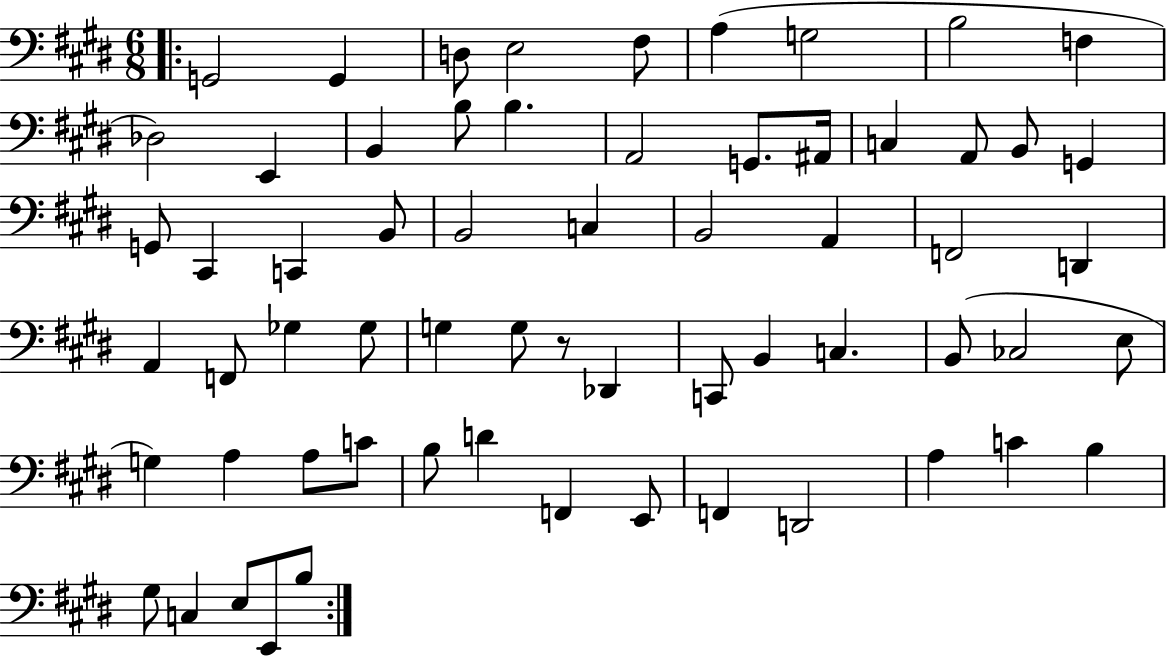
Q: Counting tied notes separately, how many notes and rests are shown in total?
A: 63